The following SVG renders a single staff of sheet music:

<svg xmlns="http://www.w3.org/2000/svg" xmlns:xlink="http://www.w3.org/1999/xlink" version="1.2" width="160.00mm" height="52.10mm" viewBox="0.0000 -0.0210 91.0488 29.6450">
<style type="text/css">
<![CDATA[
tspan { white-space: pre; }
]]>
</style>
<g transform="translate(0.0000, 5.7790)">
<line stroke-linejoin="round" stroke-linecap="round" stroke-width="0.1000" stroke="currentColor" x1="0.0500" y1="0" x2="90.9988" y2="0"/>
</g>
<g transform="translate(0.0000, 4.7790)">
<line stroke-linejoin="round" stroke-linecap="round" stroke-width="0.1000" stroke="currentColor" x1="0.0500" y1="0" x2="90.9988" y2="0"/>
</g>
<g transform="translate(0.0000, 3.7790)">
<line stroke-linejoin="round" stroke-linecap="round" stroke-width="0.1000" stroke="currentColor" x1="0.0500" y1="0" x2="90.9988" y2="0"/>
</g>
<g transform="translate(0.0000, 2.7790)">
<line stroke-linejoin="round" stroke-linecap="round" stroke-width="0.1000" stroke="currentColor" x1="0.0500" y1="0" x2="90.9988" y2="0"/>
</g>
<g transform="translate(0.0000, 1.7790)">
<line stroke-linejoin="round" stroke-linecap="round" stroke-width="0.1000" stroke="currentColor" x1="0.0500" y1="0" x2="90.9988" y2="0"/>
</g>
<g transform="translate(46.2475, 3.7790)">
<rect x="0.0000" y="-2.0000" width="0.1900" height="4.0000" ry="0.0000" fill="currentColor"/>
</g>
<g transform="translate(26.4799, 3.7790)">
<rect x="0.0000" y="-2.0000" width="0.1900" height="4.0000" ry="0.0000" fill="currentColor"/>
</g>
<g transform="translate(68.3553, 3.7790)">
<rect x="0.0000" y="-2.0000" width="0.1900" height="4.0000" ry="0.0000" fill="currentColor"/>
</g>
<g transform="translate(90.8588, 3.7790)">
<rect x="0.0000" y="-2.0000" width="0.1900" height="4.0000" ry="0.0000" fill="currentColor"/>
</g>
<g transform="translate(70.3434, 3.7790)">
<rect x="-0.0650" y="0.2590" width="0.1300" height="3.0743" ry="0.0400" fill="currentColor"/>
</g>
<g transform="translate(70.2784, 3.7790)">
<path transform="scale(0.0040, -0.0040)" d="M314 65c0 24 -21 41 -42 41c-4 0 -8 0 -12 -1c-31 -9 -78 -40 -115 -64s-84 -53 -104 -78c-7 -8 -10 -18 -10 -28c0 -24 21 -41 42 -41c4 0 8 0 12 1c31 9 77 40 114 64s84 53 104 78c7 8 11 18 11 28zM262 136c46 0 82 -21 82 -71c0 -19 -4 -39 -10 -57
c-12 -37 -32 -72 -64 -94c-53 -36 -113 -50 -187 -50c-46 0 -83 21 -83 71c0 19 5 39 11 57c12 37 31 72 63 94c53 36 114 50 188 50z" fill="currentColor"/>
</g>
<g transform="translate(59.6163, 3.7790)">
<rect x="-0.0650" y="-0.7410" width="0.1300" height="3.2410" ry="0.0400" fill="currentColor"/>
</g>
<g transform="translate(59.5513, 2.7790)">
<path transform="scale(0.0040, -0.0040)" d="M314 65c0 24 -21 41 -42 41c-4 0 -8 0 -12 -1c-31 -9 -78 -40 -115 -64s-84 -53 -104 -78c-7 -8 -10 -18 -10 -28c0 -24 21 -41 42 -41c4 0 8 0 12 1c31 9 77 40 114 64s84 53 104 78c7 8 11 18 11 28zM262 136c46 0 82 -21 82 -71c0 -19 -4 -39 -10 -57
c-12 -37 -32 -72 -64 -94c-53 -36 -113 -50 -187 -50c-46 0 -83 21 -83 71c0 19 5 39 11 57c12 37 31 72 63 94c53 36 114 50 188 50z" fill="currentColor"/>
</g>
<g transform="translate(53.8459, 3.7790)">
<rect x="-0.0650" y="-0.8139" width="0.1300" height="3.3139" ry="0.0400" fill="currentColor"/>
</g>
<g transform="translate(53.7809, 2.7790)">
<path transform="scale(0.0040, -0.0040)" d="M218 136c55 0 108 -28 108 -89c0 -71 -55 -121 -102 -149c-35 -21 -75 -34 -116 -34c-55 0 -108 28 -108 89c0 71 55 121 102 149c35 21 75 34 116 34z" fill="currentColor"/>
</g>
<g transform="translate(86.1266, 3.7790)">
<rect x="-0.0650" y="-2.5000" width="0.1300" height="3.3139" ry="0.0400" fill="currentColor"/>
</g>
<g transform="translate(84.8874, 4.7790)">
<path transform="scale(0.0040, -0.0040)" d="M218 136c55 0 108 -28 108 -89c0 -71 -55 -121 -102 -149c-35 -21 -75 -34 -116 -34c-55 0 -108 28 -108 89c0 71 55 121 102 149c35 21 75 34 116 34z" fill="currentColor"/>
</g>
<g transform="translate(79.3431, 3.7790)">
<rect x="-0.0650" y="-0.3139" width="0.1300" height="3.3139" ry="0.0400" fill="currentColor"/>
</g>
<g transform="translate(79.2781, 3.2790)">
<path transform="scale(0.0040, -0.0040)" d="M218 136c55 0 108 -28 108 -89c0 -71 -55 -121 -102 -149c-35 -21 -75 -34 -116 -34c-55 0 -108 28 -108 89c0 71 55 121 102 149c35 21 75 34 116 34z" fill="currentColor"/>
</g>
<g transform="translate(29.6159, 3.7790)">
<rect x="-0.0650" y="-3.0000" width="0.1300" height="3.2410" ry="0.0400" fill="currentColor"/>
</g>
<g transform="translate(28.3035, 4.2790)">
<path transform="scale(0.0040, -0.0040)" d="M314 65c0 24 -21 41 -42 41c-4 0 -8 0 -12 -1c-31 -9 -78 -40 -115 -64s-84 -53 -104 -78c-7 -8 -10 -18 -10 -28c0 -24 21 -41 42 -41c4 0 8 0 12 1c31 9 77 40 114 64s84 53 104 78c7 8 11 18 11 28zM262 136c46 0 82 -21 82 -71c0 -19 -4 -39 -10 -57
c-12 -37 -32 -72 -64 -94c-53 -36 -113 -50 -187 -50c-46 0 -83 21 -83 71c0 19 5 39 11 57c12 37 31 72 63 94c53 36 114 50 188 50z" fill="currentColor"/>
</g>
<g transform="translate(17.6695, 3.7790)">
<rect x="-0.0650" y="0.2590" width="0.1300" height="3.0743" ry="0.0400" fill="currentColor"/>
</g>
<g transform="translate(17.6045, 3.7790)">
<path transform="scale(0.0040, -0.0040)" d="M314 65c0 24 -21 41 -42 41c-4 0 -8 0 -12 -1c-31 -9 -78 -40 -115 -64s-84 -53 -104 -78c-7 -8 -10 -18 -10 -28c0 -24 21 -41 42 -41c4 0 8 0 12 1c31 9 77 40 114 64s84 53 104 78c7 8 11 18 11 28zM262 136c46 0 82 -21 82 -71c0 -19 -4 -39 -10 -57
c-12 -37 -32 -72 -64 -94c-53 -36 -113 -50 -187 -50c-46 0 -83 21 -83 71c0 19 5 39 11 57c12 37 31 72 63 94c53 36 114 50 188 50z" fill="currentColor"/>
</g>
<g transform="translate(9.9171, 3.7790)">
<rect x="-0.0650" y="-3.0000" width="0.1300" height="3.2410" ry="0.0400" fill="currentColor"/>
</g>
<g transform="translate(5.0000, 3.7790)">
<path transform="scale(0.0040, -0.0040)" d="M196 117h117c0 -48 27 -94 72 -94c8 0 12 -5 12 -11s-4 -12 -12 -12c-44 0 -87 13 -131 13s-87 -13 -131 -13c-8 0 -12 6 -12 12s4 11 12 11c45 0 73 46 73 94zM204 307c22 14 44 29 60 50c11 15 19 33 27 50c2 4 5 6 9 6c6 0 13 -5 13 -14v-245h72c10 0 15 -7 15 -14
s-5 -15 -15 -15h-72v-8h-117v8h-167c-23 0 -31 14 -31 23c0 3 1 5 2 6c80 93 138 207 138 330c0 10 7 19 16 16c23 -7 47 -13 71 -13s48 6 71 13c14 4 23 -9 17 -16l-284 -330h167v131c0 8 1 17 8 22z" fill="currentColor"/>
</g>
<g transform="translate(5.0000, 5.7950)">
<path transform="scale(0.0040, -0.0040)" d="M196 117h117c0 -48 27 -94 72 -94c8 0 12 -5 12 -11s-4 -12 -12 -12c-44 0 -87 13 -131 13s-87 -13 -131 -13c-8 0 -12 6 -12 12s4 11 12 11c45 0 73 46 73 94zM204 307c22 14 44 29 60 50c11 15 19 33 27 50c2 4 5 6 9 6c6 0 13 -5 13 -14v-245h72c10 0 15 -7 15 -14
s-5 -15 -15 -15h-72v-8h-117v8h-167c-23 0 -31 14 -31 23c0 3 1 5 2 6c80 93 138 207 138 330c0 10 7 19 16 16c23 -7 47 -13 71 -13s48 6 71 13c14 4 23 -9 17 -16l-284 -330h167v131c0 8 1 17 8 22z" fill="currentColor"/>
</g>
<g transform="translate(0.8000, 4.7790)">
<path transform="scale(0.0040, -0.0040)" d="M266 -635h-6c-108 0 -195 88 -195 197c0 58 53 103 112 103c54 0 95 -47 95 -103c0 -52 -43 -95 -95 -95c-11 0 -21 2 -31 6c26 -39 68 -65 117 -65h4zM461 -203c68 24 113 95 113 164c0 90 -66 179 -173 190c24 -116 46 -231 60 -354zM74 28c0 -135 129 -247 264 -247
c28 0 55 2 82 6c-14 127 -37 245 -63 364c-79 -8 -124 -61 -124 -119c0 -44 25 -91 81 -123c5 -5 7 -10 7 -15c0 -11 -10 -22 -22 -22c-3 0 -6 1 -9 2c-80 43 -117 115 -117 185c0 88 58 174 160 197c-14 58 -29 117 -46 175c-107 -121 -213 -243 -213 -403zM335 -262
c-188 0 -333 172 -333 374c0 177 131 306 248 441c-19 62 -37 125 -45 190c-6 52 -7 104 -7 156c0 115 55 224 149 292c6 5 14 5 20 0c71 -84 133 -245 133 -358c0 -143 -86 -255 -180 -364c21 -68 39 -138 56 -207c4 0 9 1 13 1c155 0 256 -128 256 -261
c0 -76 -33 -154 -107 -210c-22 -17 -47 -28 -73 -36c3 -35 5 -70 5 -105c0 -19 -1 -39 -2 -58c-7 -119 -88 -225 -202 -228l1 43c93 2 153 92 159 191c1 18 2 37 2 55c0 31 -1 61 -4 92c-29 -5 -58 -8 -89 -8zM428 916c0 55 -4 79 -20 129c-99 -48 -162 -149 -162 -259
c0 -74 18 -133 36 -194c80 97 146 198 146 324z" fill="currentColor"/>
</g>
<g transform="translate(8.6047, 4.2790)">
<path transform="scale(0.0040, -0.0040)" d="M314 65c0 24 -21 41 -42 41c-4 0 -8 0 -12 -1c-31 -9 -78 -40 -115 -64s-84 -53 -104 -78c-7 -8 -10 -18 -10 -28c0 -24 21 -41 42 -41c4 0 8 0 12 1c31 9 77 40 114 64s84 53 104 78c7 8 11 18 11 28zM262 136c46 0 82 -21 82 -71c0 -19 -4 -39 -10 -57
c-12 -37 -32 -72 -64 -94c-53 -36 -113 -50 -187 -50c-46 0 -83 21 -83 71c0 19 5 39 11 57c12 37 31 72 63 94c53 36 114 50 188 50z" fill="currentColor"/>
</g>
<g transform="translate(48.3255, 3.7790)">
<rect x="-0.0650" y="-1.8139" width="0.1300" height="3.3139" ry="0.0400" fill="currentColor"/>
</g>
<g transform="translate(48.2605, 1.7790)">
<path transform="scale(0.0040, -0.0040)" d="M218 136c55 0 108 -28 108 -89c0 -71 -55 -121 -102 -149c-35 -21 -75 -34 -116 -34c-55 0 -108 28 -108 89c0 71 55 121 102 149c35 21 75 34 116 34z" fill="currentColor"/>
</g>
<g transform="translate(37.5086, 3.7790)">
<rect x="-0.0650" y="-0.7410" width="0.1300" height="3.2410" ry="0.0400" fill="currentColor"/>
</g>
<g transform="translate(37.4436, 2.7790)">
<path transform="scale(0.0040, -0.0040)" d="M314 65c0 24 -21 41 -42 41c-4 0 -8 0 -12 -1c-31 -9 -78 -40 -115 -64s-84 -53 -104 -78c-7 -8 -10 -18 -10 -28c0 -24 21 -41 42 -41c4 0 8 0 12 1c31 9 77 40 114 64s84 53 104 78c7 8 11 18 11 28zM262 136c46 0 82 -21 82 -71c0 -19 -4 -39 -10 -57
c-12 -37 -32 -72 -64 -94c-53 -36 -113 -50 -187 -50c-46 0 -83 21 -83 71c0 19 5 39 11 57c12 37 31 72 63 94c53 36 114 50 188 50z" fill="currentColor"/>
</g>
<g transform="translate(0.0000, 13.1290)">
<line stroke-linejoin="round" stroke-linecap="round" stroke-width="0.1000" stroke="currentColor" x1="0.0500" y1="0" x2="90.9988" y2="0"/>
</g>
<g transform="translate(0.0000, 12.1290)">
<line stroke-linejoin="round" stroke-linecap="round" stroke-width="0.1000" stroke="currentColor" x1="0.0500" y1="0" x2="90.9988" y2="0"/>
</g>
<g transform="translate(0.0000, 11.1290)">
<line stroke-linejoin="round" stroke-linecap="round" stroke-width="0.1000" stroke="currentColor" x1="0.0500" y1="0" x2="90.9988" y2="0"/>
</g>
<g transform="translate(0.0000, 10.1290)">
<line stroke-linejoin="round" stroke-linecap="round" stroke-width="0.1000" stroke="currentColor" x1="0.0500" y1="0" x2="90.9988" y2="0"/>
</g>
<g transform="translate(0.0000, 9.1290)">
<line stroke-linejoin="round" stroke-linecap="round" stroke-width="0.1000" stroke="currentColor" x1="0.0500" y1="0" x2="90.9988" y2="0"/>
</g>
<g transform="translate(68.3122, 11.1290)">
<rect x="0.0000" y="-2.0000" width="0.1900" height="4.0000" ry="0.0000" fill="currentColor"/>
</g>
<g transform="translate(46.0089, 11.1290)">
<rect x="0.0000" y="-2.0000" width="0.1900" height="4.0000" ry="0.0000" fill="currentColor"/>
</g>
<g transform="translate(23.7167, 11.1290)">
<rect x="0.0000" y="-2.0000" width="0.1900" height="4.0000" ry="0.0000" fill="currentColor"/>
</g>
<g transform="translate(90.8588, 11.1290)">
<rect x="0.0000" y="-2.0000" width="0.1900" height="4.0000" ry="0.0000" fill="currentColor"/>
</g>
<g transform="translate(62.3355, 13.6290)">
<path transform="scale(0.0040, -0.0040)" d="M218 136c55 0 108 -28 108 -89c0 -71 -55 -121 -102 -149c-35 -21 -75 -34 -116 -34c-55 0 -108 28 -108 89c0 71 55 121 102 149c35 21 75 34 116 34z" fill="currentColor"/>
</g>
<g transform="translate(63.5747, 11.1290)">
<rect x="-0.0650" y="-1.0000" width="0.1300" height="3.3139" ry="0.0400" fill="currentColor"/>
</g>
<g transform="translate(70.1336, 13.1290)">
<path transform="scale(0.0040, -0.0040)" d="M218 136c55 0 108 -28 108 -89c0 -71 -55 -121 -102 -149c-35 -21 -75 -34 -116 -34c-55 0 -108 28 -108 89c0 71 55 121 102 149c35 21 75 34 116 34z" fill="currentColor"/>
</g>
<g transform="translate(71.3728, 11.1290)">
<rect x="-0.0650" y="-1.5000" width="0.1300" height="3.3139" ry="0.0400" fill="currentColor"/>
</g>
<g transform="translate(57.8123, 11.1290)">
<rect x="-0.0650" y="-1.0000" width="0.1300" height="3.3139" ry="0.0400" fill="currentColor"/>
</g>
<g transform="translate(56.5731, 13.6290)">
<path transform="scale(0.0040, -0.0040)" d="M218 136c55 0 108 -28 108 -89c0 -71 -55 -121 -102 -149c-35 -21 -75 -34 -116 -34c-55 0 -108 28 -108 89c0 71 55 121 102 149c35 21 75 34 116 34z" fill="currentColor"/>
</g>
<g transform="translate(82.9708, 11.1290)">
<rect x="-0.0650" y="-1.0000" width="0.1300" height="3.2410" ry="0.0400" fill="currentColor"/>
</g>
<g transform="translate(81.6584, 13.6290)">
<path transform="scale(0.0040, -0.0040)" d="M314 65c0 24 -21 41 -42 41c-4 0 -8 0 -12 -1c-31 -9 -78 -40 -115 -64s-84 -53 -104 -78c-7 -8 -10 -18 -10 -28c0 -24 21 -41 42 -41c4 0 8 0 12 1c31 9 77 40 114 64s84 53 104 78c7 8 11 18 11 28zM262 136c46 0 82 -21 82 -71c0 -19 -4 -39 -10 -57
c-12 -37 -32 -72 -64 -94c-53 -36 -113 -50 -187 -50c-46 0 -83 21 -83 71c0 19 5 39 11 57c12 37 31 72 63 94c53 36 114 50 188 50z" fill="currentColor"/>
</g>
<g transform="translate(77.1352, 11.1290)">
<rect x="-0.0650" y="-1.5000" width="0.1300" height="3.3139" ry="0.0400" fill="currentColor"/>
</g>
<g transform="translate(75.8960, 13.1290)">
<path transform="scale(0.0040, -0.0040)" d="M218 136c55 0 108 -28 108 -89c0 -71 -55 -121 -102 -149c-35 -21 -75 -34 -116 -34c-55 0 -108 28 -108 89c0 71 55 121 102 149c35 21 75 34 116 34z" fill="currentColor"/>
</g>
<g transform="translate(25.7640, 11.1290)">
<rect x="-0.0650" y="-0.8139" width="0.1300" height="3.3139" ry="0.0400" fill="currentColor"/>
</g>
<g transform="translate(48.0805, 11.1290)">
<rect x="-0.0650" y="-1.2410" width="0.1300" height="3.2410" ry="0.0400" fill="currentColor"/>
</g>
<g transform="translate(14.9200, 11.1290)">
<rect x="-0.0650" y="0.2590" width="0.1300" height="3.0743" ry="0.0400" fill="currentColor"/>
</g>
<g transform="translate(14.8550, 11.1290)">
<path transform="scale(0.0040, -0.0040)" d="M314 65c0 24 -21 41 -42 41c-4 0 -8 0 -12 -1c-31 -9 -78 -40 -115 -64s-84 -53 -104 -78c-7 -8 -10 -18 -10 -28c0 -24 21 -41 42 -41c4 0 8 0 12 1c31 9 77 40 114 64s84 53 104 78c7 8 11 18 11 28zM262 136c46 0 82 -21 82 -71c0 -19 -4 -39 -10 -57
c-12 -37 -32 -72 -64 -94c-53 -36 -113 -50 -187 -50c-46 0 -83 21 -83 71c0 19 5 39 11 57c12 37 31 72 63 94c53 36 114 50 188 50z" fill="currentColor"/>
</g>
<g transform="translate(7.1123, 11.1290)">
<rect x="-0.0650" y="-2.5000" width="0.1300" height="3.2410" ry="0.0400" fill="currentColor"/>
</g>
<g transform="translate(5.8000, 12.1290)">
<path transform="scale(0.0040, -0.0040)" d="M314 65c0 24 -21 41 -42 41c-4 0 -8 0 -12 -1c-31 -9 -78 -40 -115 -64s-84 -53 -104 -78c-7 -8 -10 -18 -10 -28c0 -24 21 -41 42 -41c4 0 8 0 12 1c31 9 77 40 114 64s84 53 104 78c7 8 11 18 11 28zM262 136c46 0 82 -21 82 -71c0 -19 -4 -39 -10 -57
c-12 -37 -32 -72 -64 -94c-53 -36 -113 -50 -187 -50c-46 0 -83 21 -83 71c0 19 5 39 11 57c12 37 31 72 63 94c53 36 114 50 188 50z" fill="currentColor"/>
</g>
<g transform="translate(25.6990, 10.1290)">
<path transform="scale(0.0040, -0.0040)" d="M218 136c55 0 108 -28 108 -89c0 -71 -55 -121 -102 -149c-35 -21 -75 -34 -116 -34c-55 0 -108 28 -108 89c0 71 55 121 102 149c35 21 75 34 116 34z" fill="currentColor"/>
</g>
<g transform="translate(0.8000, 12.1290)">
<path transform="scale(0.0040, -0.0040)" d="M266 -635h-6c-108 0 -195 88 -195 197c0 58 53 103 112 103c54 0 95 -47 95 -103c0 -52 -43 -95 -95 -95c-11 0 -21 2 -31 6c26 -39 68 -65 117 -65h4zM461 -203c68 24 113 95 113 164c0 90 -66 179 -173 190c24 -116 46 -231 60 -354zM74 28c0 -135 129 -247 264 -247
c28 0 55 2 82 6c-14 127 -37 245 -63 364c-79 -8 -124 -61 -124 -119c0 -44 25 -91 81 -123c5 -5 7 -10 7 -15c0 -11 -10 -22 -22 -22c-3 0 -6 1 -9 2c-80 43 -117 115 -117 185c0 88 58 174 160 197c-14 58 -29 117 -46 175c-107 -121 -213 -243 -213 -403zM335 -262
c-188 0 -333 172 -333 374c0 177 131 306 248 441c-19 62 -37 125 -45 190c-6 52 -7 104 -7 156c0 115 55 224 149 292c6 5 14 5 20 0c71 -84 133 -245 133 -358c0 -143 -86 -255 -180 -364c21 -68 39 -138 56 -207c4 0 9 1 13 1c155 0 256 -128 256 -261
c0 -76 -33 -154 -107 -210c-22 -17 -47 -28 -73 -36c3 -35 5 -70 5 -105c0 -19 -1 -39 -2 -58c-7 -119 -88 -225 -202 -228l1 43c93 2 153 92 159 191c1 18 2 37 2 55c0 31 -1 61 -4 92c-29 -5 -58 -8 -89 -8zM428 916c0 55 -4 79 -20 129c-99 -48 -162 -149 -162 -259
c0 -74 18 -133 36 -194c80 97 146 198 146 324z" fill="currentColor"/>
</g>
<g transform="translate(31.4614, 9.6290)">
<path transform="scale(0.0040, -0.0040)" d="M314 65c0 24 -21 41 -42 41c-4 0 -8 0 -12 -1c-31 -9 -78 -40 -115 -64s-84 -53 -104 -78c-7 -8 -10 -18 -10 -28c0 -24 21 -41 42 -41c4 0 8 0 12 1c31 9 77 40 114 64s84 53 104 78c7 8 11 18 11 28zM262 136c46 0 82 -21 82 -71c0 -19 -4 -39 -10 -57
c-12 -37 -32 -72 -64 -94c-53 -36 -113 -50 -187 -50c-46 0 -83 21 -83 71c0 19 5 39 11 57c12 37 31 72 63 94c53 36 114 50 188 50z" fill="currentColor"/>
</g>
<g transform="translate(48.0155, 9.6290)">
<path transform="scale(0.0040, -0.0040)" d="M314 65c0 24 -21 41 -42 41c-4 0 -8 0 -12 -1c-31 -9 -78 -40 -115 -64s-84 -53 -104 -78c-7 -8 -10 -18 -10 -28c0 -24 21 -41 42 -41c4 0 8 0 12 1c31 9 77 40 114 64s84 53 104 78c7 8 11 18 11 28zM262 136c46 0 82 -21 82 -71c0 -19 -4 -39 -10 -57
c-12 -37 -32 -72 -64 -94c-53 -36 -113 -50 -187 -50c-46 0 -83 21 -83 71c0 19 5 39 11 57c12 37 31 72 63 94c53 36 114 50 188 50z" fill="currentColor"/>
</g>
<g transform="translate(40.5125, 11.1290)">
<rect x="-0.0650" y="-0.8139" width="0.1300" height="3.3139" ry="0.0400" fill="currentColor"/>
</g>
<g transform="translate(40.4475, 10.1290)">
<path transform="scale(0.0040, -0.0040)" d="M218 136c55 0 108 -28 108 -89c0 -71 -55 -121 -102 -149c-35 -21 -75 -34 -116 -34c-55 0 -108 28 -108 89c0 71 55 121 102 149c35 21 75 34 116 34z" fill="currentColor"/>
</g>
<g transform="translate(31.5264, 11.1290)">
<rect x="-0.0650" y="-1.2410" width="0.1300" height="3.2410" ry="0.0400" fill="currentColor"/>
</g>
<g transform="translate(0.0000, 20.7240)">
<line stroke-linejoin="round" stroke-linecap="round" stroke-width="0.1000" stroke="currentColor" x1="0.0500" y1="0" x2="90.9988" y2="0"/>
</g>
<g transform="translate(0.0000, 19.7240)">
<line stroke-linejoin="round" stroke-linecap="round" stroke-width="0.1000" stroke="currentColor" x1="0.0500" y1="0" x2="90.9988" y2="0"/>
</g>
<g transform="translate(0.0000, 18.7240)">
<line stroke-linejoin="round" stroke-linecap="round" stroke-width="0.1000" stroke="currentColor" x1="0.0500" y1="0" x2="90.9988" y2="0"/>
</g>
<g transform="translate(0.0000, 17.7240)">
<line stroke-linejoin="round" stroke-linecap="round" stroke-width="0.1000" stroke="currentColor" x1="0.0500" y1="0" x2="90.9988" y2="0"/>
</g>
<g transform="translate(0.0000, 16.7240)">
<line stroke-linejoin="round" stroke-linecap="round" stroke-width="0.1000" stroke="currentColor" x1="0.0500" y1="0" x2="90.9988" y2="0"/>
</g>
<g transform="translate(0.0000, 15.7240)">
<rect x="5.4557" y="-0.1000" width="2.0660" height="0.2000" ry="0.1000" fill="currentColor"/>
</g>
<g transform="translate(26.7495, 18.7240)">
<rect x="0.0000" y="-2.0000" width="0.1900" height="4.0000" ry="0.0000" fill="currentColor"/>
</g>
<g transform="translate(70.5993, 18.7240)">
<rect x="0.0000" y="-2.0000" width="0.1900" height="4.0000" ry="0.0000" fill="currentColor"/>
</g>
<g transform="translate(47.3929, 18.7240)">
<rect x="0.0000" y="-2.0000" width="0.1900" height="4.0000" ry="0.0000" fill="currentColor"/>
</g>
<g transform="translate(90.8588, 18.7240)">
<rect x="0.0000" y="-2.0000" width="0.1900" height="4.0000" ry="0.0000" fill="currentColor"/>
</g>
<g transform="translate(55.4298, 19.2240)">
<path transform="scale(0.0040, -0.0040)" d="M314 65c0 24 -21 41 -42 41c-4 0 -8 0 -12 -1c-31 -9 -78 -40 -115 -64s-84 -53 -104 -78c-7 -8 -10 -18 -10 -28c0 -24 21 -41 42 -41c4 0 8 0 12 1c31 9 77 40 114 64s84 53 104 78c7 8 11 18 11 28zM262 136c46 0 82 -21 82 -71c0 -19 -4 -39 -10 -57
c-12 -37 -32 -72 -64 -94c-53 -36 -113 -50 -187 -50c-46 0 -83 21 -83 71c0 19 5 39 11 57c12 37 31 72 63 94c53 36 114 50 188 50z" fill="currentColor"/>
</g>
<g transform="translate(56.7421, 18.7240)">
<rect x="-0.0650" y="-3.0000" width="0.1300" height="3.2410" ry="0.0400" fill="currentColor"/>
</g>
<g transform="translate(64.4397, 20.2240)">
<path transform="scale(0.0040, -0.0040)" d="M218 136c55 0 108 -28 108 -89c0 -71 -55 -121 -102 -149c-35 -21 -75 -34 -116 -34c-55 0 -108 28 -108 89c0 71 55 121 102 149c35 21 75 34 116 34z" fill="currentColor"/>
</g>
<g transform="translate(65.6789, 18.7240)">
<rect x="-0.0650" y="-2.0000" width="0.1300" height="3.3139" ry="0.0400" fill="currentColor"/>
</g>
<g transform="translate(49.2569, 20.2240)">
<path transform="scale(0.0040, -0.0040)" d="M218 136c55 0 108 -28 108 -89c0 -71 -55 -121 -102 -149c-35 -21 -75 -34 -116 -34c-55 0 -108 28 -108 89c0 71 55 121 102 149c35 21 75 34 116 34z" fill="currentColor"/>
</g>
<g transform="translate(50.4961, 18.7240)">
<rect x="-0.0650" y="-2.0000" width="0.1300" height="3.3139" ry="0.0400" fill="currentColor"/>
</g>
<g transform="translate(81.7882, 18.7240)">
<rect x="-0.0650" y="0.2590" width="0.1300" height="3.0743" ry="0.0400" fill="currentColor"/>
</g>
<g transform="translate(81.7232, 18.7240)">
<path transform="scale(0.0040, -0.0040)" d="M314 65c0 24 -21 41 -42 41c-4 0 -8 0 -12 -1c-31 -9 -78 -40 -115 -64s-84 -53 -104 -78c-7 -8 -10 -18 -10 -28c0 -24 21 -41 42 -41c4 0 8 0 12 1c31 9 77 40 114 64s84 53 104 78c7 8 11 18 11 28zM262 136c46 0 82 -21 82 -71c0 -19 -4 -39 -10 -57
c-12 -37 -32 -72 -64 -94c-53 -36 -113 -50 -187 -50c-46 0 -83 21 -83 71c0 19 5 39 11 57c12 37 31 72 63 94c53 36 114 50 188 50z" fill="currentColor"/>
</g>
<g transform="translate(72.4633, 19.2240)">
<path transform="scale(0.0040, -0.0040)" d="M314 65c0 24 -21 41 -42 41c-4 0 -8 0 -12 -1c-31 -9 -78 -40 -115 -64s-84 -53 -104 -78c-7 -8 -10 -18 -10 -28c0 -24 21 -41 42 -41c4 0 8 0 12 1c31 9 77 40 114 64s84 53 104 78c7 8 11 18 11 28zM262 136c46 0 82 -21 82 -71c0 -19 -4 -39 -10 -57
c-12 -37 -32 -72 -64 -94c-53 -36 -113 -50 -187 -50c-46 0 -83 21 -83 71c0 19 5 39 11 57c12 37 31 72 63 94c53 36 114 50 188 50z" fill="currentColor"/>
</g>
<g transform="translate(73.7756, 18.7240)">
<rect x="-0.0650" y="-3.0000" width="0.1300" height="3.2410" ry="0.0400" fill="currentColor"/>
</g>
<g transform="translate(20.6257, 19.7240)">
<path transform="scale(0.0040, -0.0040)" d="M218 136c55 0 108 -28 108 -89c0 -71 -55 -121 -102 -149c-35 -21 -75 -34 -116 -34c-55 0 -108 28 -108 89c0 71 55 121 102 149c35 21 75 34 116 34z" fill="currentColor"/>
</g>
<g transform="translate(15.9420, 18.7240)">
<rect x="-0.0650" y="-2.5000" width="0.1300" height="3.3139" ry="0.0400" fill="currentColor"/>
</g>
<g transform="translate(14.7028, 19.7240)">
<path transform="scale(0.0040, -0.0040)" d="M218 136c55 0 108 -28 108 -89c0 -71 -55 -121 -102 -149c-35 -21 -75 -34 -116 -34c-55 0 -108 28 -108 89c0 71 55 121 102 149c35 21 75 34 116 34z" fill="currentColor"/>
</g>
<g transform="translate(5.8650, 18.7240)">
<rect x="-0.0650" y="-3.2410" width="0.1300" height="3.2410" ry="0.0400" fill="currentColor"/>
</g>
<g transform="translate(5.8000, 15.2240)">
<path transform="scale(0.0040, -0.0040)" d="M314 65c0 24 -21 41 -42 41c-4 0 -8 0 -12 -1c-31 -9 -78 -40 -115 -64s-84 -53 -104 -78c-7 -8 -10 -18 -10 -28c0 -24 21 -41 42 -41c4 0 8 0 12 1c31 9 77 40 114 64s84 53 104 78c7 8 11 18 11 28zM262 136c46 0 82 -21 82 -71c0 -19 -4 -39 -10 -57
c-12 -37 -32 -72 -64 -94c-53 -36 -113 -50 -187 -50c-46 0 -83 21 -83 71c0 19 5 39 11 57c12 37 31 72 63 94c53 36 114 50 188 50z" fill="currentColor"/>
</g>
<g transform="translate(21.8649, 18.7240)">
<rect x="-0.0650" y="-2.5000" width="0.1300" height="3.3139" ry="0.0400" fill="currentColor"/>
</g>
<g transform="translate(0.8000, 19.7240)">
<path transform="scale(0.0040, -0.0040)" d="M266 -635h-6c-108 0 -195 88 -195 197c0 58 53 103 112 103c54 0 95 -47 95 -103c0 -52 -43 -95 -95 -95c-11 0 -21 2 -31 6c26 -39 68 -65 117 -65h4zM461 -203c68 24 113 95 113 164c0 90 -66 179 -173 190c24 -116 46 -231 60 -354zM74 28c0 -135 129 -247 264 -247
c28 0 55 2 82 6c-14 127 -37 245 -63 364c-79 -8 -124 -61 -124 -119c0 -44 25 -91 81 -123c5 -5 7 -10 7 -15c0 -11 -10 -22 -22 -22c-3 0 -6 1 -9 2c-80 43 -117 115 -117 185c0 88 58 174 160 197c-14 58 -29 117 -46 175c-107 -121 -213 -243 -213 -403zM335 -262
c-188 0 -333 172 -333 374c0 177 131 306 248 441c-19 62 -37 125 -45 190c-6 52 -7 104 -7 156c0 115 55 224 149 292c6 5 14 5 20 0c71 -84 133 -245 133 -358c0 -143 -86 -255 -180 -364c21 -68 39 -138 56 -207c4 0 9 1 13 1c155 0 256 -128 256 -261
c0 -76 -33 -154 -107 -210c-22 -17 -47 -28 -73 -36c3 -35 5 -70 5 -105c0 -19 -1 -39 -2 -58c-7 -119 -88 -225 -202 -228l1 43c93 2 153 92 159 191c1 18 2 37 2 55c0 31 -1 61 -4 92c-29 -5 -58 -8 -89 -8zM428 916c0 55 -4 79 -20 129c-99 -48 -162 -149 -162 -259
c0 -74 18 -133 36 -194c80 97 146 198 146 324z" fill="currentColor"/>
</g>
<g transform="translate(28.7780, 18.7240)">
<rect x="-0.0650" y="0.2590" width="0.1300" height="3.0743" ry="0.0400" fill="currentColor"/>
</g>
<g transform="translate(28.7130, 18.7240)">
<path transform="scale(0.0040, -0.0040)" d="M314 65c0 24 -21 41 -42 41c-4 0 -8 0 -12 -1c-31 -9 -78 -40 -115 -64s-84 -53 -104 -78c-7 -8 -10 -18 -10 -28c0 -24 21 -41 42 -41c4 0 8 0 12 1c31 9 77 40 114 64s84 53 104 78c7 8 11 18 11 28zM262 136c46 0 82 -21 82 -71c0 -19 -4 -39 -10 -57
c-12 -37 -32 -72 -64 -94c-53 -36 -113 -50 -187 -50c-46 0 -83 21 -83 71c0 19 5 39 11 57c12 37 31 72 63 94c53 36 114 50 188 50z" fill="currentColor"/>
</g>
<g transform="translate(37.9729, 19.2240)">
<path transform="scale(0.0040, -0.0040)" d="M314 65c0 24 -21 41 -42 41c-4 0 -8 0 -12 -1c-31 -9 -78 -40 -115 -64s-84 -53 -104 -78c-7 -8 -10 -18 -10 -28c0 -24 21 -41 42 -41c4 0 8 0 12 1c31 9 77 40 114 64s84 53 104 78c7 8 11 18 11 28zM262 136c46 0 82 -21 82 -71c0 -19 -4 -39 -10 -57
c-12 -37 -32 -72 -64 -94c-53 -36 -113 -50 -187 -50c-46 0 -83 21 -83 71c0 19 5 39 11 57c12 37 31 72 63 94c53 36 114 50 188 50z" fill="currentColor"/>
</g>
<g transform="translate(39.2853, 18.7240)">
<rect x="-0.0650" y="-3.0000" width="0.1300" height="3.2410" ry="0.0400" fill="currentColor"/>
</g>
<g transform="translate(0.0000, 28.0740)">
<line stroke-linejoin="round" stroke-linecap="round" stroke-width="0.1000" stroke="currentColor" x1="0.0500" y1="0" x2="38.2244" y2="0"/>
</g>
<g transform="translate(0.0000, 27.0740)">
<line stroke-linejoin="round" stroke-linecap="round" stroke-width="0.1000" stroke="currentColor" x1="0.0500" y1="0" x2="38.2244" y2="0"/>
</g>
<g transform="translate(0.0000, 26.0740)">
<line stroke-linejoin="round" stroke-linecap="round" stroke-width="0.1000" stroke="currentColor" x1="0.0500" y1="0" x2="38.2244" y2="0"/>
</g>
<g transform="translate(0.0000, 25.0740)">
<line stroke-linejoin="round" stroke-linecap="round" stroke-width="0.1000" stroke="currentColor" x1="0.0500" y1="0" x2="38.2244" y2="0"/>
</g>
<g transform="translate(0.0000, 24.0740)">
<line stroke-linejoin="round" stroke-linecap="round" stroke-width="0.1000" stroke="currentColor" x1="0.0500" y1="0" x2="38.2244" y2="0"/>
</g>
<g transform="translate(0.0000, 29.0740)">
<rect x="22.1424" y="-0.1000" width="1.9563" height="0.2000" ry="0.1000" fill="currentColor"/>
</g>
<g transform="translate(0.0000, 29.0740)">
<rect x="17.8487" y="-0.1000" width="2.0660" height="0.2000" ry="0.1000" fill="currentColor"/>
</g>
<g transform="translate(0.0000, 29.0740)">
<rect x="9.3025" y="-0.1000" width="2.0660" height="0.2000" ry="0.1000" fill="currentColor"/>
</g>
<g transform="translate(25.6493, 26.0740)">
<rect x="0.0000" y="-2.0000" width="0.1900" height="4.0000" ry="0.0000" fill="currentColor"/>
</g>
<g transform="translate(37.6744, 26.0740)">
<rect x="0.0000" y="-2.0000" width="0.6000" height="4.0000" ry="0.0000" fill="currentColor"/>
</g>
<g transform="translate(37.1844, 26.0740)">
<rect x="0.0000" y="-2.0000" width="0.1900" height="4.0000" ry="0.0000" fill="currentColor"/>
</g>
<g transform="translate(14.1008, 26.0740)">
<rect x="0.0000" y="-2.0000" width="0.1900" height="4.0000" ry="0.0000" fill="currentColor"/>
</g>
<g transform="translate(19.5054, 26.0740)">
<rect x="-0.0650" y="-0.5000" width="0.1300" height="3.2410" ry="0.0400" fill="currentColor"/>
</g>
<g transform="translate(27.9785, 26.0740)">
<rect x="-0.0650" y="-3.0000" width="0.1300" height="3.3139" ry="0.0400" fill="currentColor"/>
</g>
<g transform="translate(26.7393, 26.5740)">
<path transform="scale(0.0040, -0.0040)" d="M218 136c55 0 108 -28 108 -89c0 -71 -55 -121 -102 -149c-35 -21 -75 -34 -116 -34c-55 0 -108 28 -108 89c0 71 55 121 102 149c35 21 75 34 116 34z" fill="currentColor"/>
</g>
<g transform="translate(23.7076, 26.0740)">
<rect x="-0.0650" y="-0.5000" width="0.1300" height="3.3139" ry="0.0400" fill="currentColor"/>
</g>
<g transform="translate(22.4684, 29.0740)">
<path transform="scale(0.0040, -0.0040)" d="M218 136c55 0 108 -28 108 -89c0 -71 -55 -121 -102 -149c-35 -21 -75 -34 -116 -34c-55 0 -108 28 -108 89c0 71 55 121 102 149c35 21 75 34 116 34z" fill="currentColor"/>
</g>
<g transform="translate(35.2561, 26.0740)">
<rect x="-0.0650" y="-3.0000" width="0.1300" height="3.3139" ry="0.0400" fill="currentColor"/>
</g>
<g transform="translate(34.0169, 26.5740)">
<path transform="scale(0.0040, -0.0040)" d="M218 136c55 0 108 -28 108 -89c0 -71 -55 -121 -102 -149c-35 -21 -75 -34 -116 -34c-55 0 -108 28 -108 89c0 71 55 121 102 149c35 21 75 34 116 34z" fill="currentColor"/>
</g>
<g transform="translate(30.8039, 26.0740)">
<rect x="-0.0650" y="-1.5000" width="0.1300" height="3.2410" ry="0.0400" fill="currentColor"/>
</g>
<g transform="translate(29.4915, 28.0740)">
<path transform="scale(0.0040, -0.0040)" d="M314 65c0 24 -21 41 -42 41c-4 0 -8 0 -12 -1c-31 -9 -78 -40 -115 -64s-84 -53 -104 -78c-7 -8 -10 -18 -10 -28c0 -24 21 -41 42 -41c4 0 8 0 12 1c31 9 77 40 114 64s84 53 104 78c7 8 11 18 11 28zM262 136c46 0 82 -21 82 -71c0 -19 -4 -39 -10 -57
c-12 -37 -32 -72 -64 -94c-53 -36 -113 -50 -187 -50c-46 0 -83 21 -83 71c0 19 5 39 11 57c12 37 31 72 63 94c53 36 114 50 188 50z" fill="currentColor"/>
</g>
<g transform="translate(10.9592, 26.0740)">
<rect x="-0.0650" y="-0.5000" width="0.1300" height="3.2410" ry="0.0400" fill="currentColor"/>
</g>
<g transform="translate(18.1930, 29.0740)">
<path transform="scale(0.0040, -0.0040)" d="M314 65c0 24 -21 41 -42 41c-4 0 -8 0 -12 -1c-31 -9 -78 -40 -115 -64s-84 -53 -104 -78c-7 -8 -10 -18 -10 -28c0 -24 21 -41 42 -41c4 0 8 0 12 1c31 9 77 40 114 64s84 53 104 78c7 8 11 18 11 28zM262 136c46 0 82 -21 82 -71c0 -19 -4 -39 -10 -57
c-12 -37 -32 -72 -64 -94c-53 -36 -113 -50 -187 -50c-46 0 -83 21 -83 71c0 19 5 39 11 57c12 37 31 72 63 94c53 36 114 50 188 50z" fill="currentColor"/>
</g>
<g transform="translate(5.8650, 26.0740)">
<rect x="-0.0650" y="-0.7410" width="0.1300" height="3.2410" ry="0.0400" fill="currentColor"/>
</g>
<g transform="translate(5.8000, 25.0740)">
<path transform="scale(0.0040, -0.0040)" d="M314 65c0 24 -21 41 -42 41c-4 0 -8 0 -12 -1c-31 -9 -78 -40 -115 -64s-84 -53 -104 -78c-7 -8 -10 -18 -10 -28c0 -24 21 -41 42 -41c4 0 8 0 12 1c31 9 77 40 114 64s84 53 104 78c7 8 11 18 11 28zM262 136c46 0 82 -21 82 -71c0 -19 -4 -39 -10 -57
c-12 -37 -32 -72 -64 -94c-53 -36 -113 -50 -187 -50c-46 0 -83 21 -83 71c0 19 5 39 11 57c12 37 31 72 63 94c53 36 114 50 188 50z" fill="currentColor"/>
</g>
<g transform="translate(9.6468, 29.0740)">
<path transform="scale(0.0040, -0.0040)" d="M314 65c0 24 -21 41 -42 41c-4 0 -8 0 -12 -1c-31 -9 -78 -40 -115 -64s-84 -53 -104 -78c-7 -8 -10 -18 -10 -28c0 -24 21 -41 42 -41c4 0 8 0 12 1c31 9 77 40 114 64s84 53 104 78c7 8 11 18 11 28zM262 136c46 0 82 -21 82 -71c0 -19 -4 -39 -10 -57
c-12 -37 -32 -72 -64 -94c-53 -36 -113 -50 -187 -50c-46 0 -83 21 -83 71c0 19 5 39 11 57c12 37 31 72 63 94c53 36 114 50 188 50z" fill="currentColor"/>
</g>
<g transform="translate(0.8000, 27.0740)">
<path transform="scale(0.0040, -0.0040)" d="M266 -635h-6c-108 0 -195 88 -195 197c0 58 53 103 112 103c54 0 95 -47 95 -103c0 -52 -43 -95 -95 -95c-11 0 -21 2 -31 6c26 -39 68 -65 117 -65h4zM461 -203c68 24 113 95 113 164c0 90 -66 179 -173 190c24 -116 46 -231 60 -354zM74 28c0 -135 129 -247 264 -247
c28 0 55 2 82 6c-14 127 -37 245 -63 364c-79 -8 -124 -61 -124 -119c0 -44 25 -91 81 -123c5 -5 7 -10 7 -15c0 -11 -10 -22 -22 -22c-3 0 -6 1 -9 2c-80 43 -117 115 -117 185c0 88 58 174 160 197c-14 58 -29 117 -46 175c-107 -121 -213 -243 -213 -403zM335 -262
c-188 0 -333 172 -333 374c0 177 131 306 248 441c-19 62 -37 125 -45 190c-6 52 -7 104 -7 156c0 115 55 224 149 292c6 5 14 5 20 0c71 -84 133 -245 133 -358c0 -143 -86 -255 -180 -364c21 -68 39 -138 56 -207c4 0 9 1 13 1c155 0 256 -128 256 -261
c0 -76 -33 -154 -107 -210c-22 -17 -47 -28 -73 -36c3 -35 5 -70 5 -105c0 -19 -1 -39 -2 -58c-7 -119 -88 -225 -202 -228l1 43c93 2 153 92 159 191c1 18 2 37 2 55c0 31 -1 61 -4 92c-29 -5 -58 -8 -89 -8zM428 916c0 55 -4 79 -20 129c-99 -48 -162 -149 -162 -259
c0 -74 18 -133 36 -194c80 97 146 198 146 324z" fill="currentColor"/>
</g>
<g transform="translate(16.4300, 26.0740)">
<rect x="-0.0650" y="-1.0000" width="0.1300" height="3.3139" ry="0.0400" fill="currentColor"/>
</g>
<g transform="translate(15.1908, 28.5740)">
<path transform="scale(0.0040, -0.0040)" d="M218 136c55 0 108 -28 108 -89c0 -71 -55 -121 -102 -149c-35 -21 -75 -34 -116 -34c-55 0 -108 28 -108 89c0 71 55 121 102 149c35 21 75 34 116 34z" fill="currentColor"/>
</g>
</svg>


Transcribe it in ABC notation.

X:1
T:
M:4/4
L:1/8
K:C
A4 B4 | A4 d4 | f2 d2 d4 | B4 c2 G2 |
G4 B4 | d2 e4 d2 | e4 D2 D2 | E2 E2 D4 |
b4 G2 G2 | B4 A4 | F2 A4 F2 | A4 B4 |
d4 C4 | D2 C4 C2 | A2 E4 A2 |]